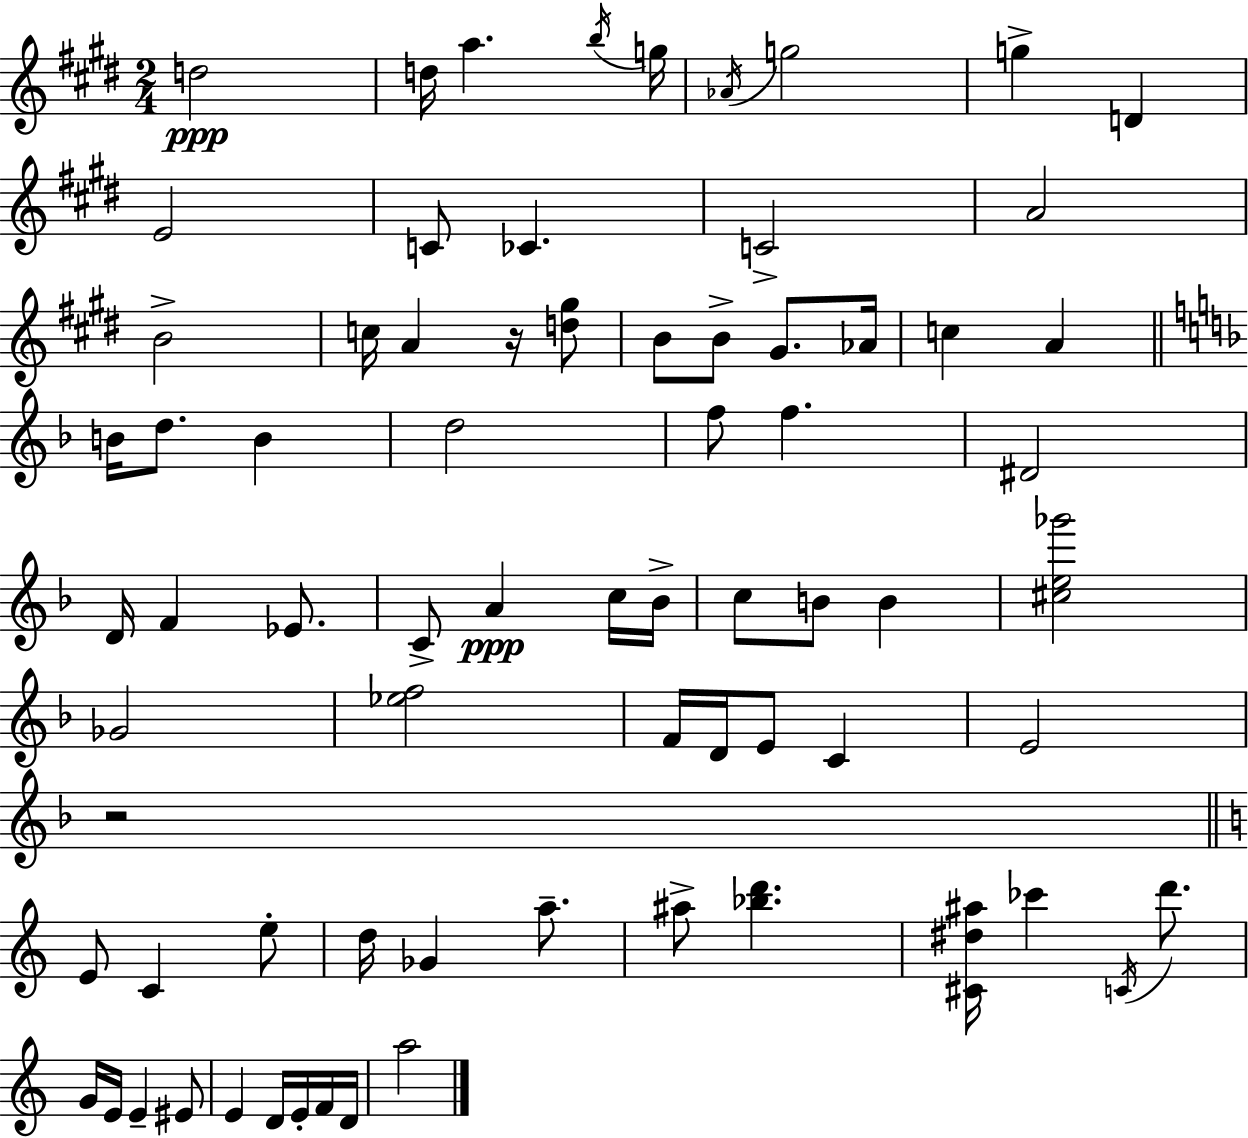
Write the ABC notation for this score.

X:1
T:
M:2/4
L:1/8
K:E
!ppp!=d4 | =d/2 a3 {/b/2} =g/2 | {/_A/2} =g4 | !accent!=g2 =D2 |
E4 | =C _C3 | !accent!=C4 | A4 |
!accent!B4 | =c/2 A2 z/2 [=dg] | B !accent!B G3/2 _A/2 | =c2 A2 ||
K:Dm
=B/2 d3/2 =B2 | d4 | f f3 | ^D4 |
D/2 F2 _E3/2 | !accent!C !ppp!A2 c/2 !accent!B/2 | c =B =B2 | [^ce_g']4 |
_G4 | [_ef]4 | F/2 D/2 E C2 | E4 |
z4 ||
K:C
E C2 .e | d/2 _G2 !tenuto!a3/2 | !accent!^a [_bd']3 | [^C^d^a]/2 _c'2 {/=C/2} =d'3/2 |
G/2 E/2 !tenuto!E2 ^E | E2 D/2 .E/2 F/2 D/2 | a4 |]